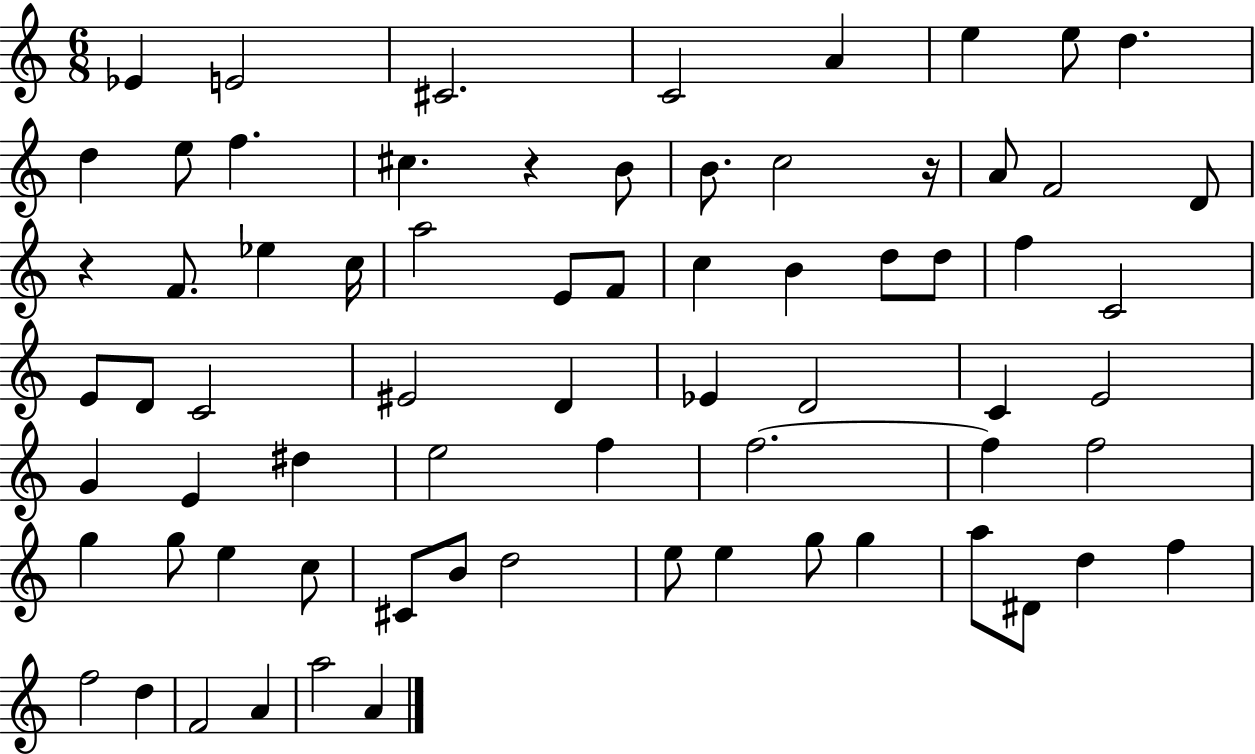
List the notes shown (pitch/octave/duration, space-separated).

Eb4/q E4/h C#4/h. C4/h A4/q E5/q E5/e D5/q. D5/q E5/e F5/q. C#5/q. R/q B4/e B4/e. C5/h R/s A4/e F4/h D4/e R/q F4/e. Eb5/q C5/s A5/h E4/e F4/e C5/q B4/q D5/e D5/e F5/q C4/h E4/e D4/e C4/h E#4/h D4/q Eb4/q D4/h C4/q E4/h G4/q E4/q D#5/q E5/h F5/q F5/h. F5/q F5/h G5/q G5/e E5/q C5/e C#4/e B4/e D5/h E5/e E5/q G5/e G5/q A5/e D#4/e D5/q F5/q F5/h D5/q F4/h A4/q A5/h A4/q